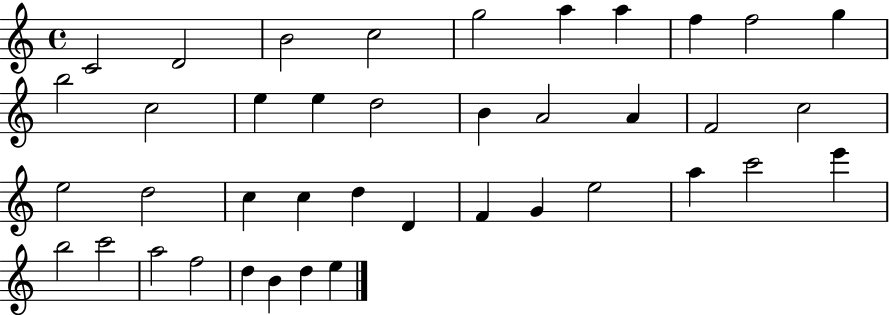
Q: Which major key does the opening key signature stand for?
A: C major